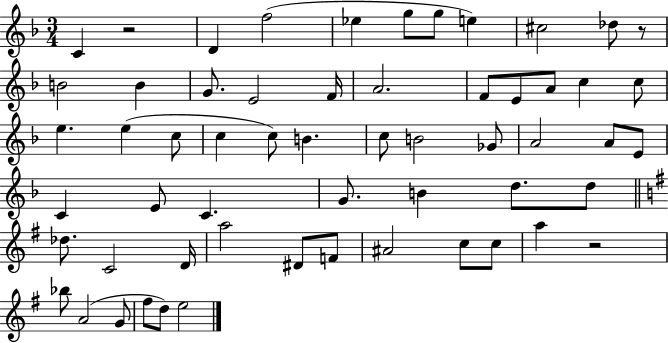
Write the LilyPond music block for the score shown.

{
  \clef treble
  \numericTimeSignature
  \time 3/4
  \key f \major
  c'4 r2 | d'4 f''2( | ees''4 g''8 g''8 e''4) | cis''2 des''8 r8 | \break b'2 b'4 | g'8. e'2 f'16 | a'2. | f'8 e'8 a'8 c''4 c''8 | \break e''4. e''4( c''8 | c''4 c''8) b'4. | c''8 b'2 ges'8 | a'2 a'8 e'8 | \break c'4 e'8 c'4. | g'8. b'4 d''8. d''8 | \bar "||" \break \key g \major des''8. c'2 d'16 | a''2 dis'8 f'8 | ais'2 c''8 c''8 | a''4 r2 | \break bes''8 a'2( g'8 | fis''8 d''8) e''2 | \bar "|."
}